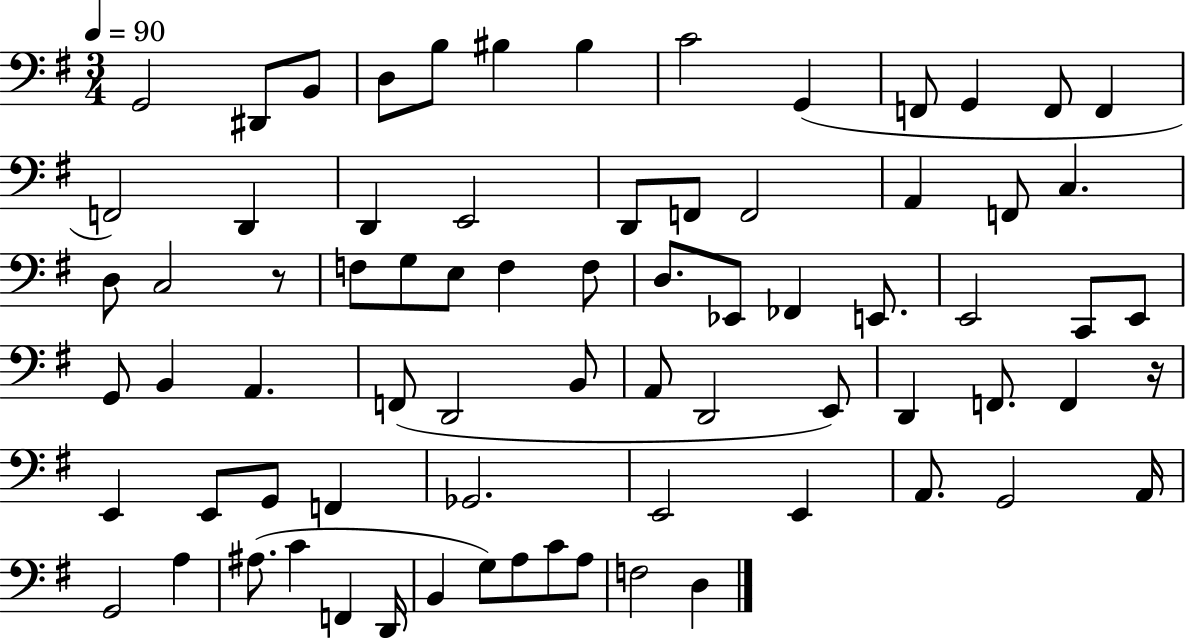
X:1
T:
M:3/4
L:1/8
Q:1/4=90
K:G clef=bass
G,,4 ^D,, B,, | D, B, ^B,2 ^B,2 | C4 (G,,2 | =F,, G,,2 =F,, =F,,2 |
=F,,4) D,,2 | D,,2 E,,4 | D,, =F,, =F,,4 | A,,2 =F,, C,3 |
D, C,4 z | =F, G, E, =F,2 =F, | D,3/2 _E,, _F,,2 =E,,3/2 | E,,4 C,, E,, |
G,, B,,2 A,,3 | (=F,, D,,4 B,, | A,, D,,4 E,,) | D,,2 =F,,3/2 =F,,2 z/2 |
E,,2 E,, G,, =F,,2 | _G,,6 | E,,4 E,,2 | A,,3/2 G,,4 A,,/2 |
G,,4 A,2 | (^A,3/2 C2 =F,,2 D,,/2 | B,,2 G,) A, C A, | =F,4 D,2 |]